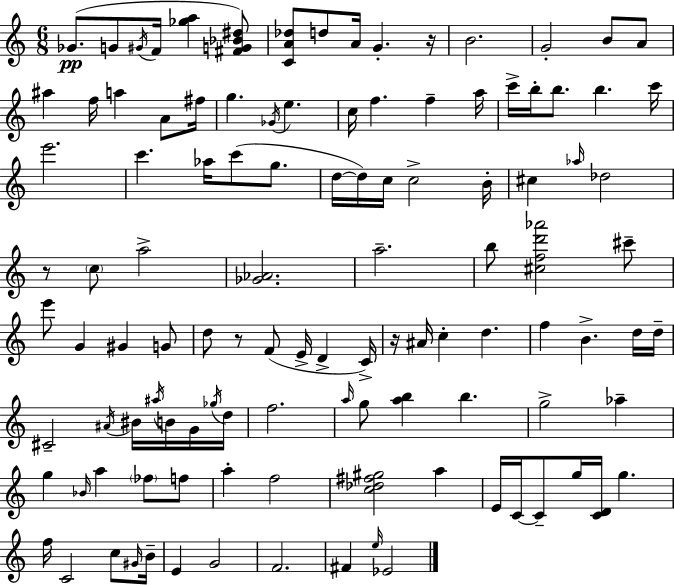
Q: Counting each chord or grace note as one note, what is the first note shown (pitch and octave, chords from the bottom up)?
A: Gb4